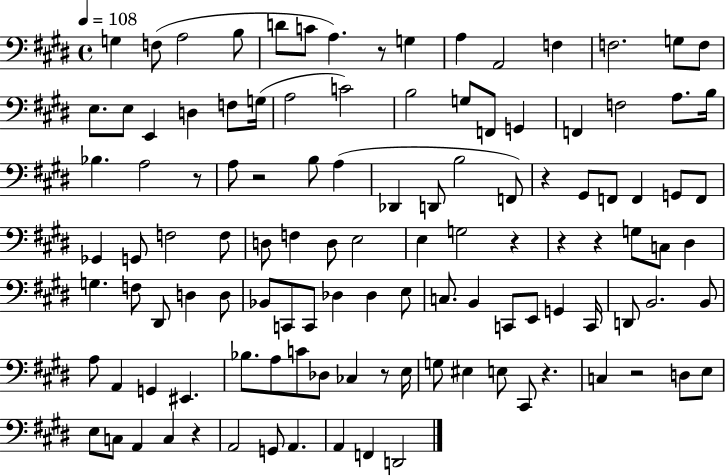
X:1
T:
M:C
L:1/8
Q:1/4=108
K:E clef=bass
=G,2 (=F, A,4 B, | =D =C A,3) z =G,2 | A,2 A,,4 =F,2 | =F,6 =G, =F, |
E,3/2 E, E,,2 =D,2 =F, (=G,/2 | A,4 =C4) | B,4 =G, =F,, =G,,2 | =F,,2 =F,4 A,3/2 B,/2 |
_B,3 A,4 z | A, z4 B, (A,2 | _D,,2 =D,, B,4 =F,,) | z2 G,, =F,, =F,,2 =G,, =F,, |
_G,,2 =G,, =F,4 =F, | =D, =F,2 =D, E,4 | E,2 =G,4 z2 | z2 z2 =G, =C, D,2 |
=G,3 =F, D,, =D,2 =D, | _B,, =C,, =C,, _D,2 _D,2 E, | =C,3/2 B,,2 =C,, E,, =G,,2 =C,,/2 | =D,, B,,6 B,, |
A, A,,2 =G,,2 ^E,,3 | _B,3/2 A, =C _D, _C,2 z E,/2 | =G, ^E,2 =E, C,, z3 | =C,2 z4 =D, E, |
E, =C, A,,2 =C,2 z2 | A,,4 =G,, A,,3 | A,,2 =F,,2 =D,,4 |]